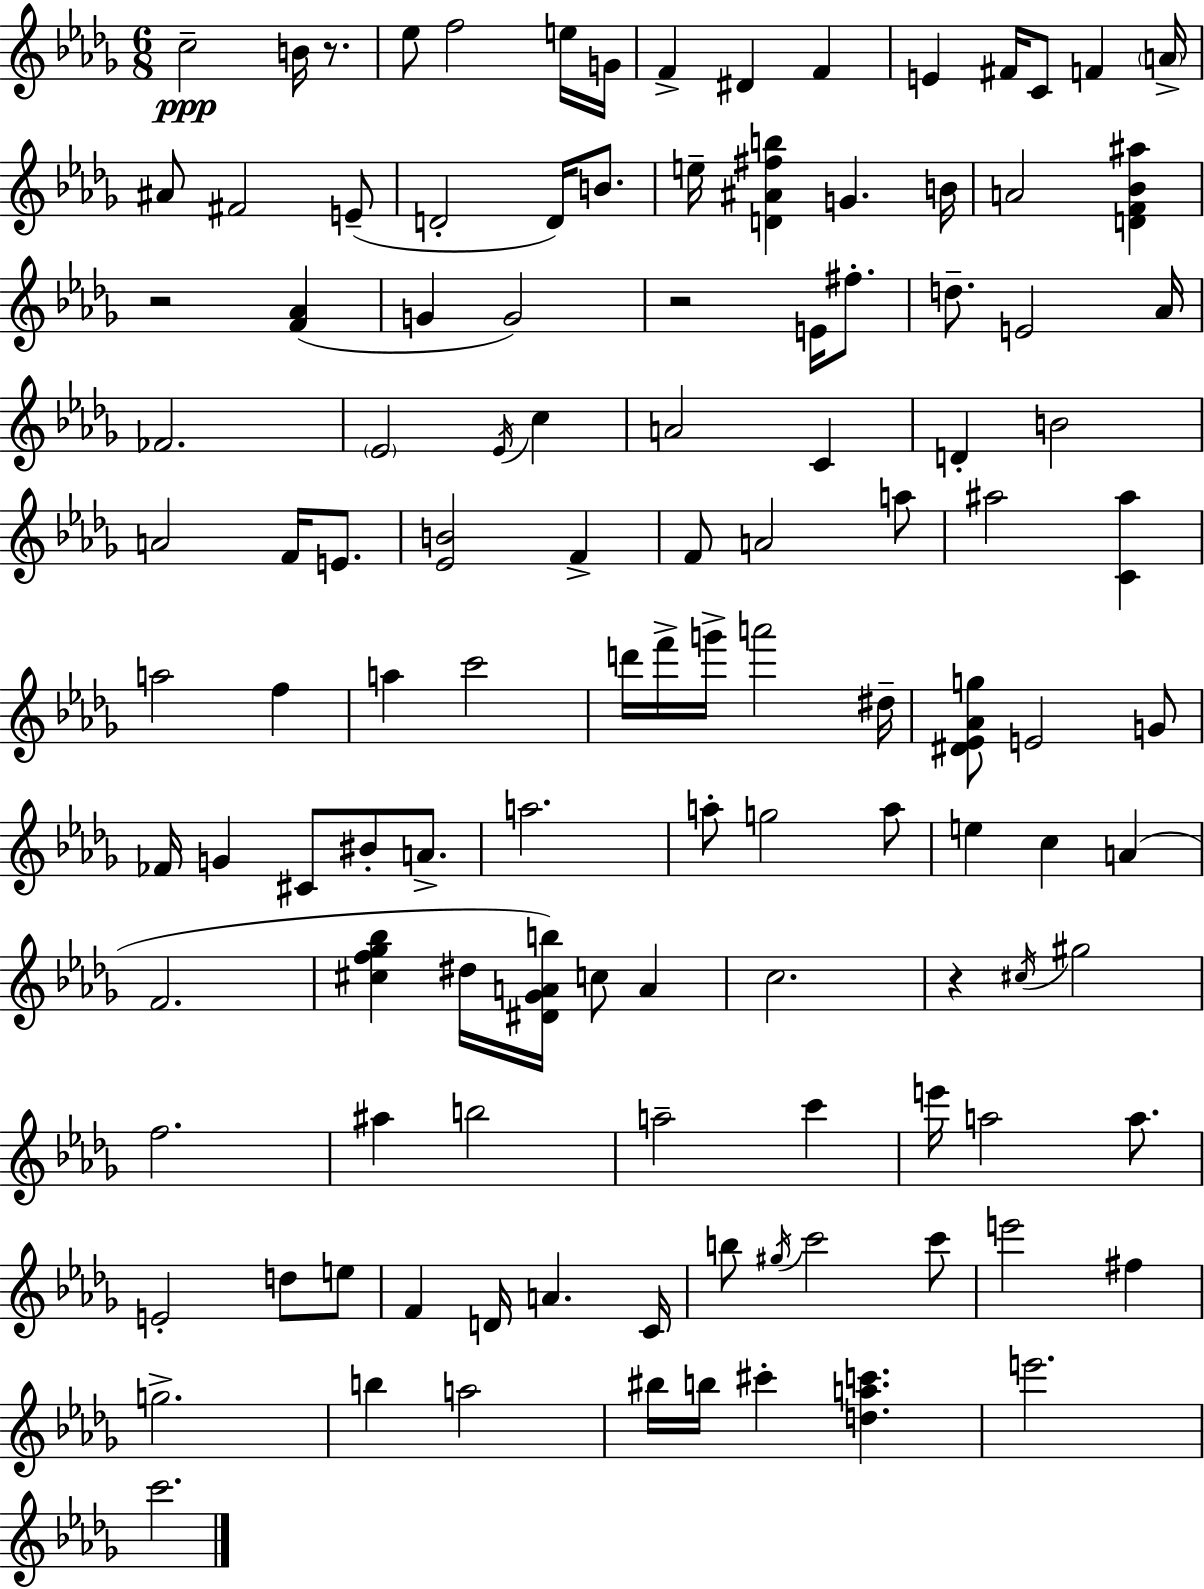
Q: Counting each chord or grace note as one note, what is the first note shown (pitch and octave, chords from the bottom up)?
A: C5